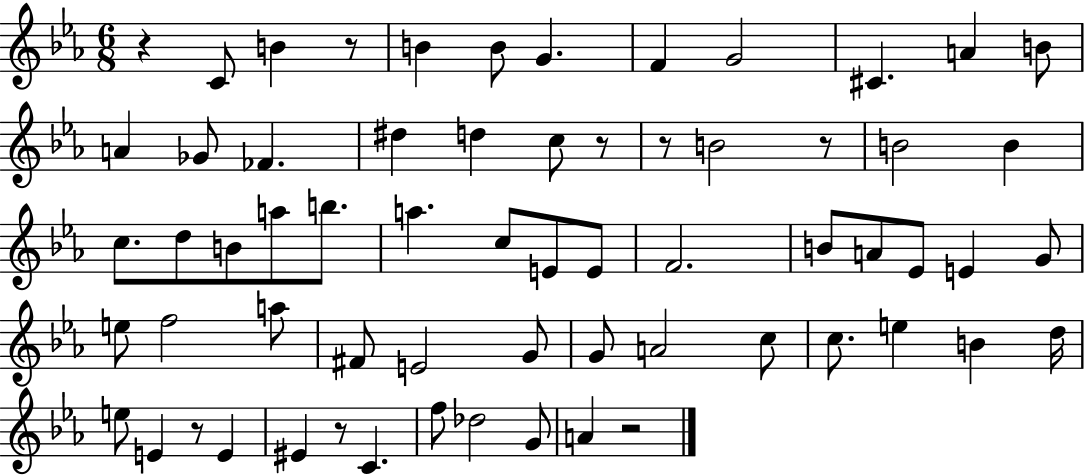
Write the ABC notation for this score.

X:1
T:
M:6/8
L:1/8
K:Eb
z2 C =B2 z | =B2 =B G3 | F2 G4 | ^C3 =A2 =B |
=A2 _G _F3 | ^d2 =d2 c z | z =B4 z | =B4 =B2 |
c3/2 d =B =a =b3/2 | =a3 c =E =E | F6 | =B =A E =E2 G |
=e f4 =a | ^F =E4 G | G =A4 c | c3/2 =e2 =B2 d/2 |
=e =E2 z =E2 | ^E2 z C3 | f _d4 G | =A2 z4 |]